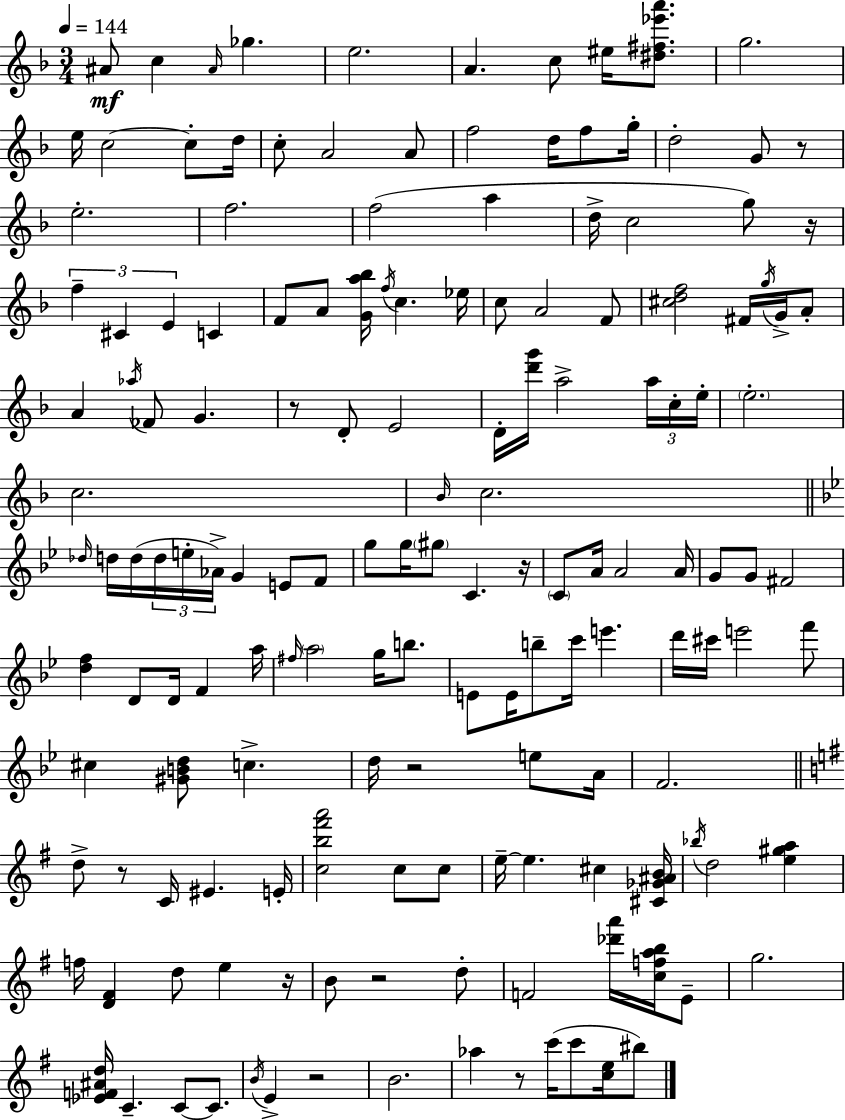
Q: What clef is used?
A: treble